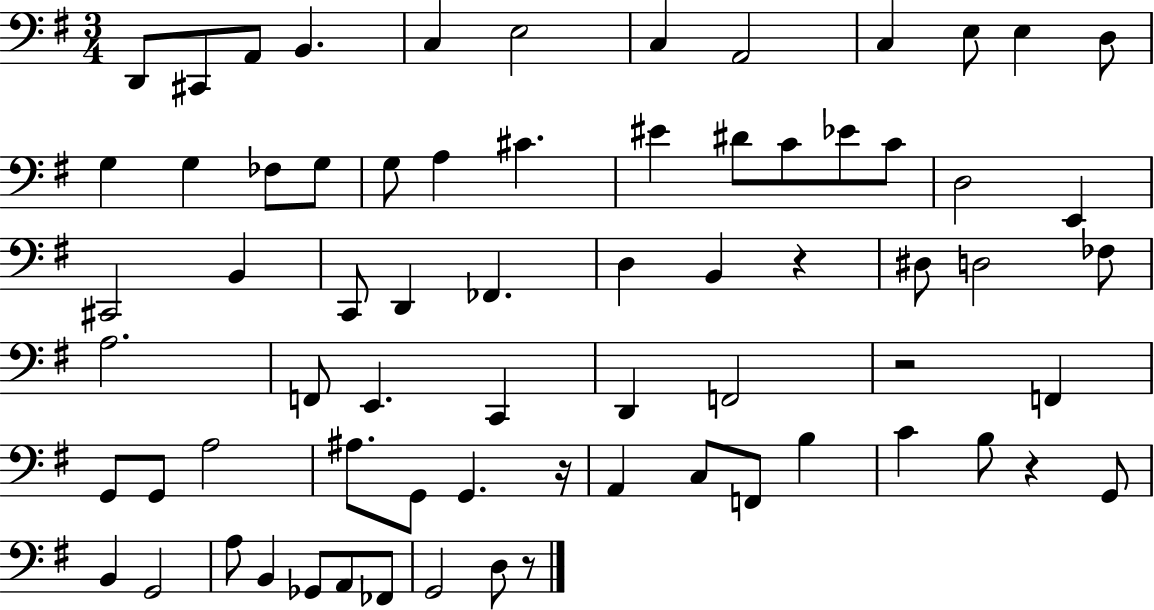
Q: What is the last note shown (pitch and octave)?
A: D3